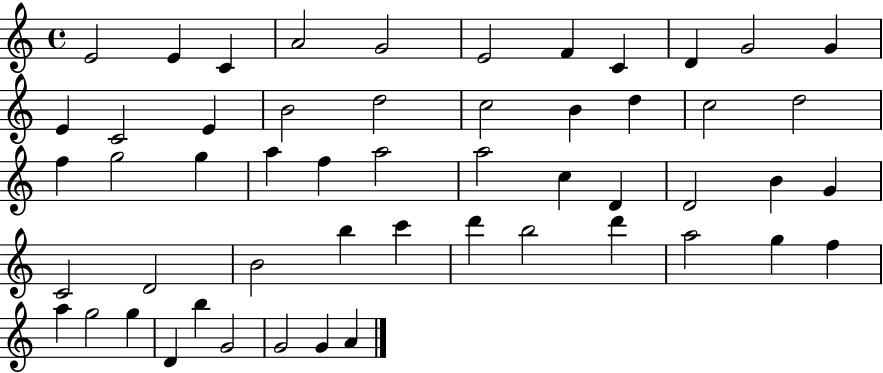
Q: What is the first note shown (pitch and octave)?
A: E4